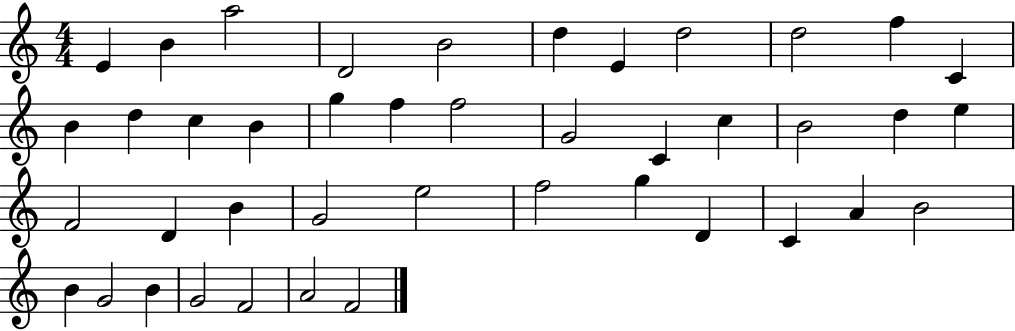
{
  \clef treble
  \numericTimeSignature
  \time 4/4
  \key c \major
  e'4 b'4 a''2 | d'2 b'2 | d''4 e'4 d''2 | d''2 f''4 c'4 | \break b'4 d''4 c''4 b'4 | g''4 f''4 f''2 | g'2 c'4 c''4 | b'2 d''4 e''4 | \break f'2 d'4 b'4 | g'2 e''2 | f''2 g''4 d'4 | c'4 a'4 b'2 | \break b'4 g'2 b'4 | g'2 f'2 | a'2 f'2 | \bar "|."
}